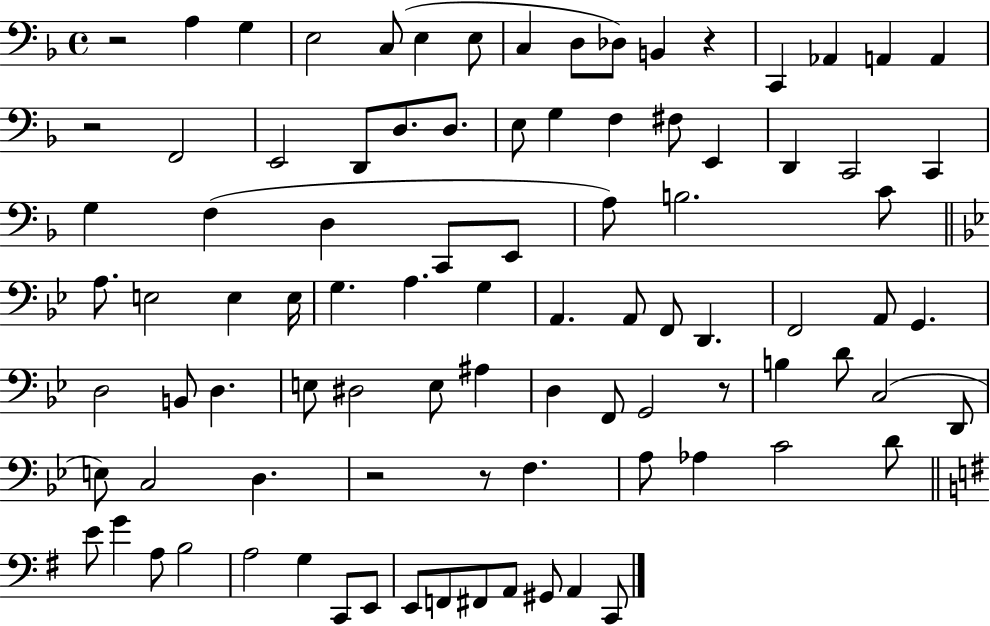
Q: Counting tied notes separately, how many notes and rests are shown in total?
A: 92